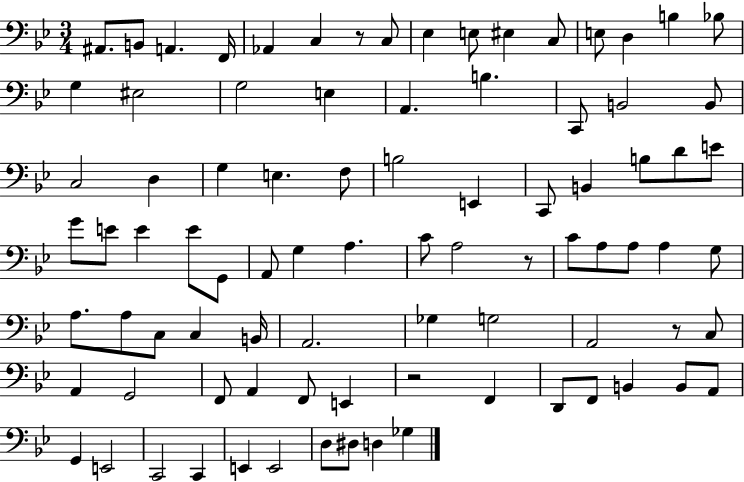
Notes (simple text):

A#2/e. B2/e A2/q. F2/s Ab2/q C3/q R/e C3/e Eb3/q E3/e E#3/q C3/e E3/e D3/q B3/q Bb3/e G3/q E#3/h G3/h E3/q A2/q. B3/q. C2/e B2/h B2/e C3/h D3/q G3/q E3/q. F3/e B3/h E2/q C2/e B2/q B3/e D4/e E4/e G4/e E4/e E4/q E4/e G2/e A2/e G3/q A3/q. C4/e A3/h R/e C4/e A3/e A3/e A3/q G3/e A3/e. A3/e C3/e C3/q B2/s A2/h. Gb3/q G3/h A2/h R/e C3/e A2/q G2/h F2/e A2/q F2/e E2/q R/h F2/q D2/e F2/e B2/q B2/e A2/e G2/q E2/h C2/h C2/q E2/q E2/h D3/e D#3/e D3/q Gb3/q